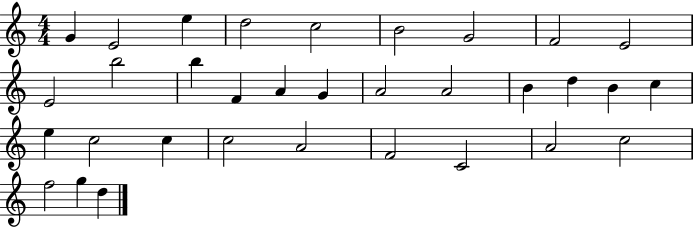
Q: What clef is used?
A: treble